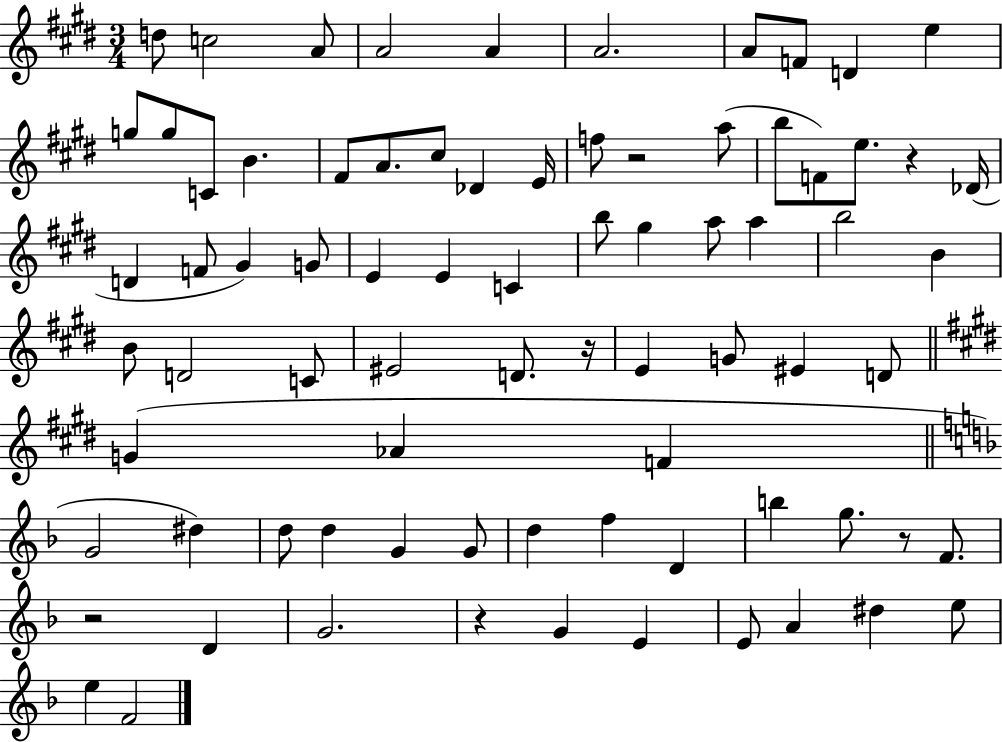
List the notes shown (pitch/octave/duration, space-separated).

D5/e C5/h A4/e A4/h A4/q A4/h. A4/e F4/e D4/q E5/q G5/e G5/e C4/e B4/q. F#4/e A4/e. C#5/e Db4/q E4/s F5/e R/h A5/e B5/e F4/e E5/e. R/q Db4/s D4/q F4/e G#4/q G4/e E4/q E4/q C4/q B5/e G#5/q A5/e A5/q B5/h B4/q B4/e D4/h C4/e E#4/h D4/e. R/s E4/q G4/e E#4/q D4/e G4/q Ab4/q F4/q G4/h D#5/q D5/e D5/q G4/q G4/e D5/q F5/q D4/q B5/q G5/e. R/e F4/e. R/h D4/q G4/h. R/q G4/q E4/q E4/e A4/q D#5/q E5/e E5/q F4/h